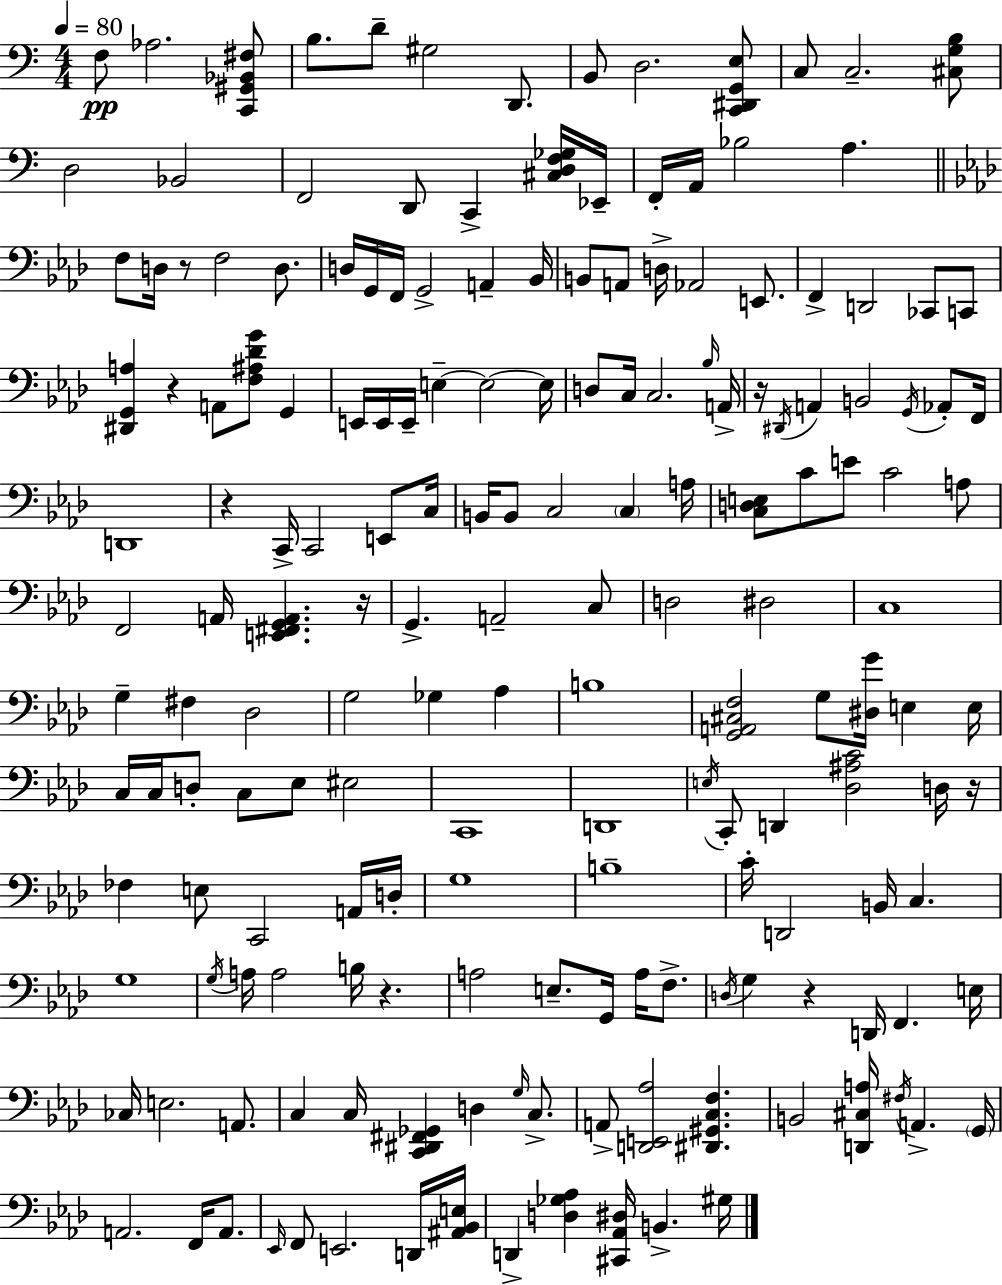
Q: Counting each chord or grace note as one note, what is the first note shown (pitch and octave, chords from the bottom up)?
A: F3